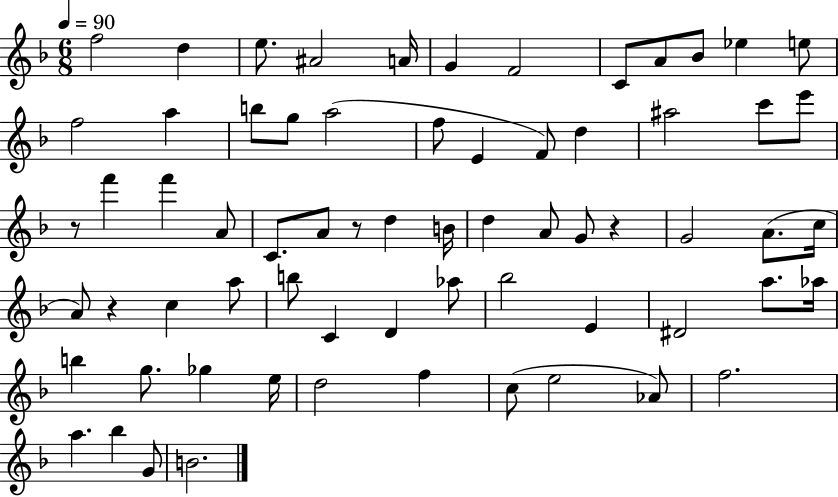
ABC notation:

X:1
T:
M:6/8
L:1/8
Q:1/4=90
K:F
f4 d2 | e3/2 ^A4 =A/2 | G2 F4 | C A B _e2 =e |
f4 a2 | =b g (a4 | f E2 F) d2 | ^a4 c' e' |
z f'2 f'2 A | C3/2 A z d2 =B/2 | d2 A G z2 | G4 (A3/2 c/2 |
A) z2 c2 a | =b C2 D2 _a | b4 E2 | ^D4 a3/2 _a/2 |
=b2 g3/2 _g2 e/2 | d4 f2 | (c e4 _A) | f6 |
a3 b2 G | =B6 |]